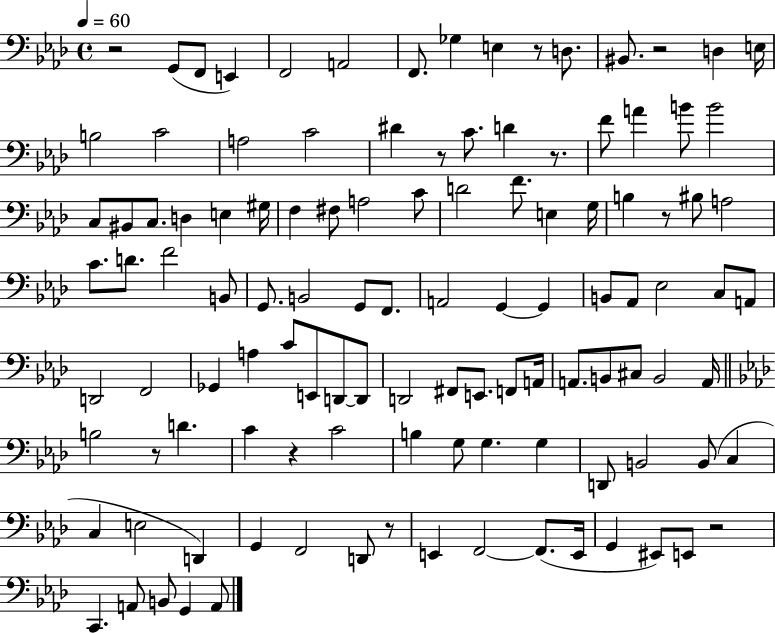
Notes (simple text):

R/h G2/e F2/e E2/q F2/h A2/h F2/e. Gb3/q E3/q R/e D3/e. B#2/e. R/h D3/q E3/s B3/h C4/h A3/h C4/h D#4/q R/e C4/e. D4/q R/e. F4/e A4/q B4/e B4/h C3/e B#2/e C3/e. D3/q E3/q G#3/s F3/q F#3/e A3/h C4/e D4/h F4/e. E3/q G3/s B3/q R/e B#3/e A3/h C4/e. D4/e. F4/h B2/e G2/e. B2/h G2/e F2/e. A2/h G2/q G2/q B2/e Ab2/e Eb3/h C3/e A2/e D2/h F2/h Gb2/q A3/q C4/e E2/e D2/e D2/e D2/h F#2/e E2/e. F2/e A2/s A2/e. B2/e C#3/e B2/h A2/s B3/h R/e D4/q. C4/q R/q C4/h B3/q G3/e G3/q. G3/q D2/e B2/h B2/e C3/q C3/q E3/h D2/q G2/q F2/h D2/e R/e E2/q F2/h F2/e. E2/s G2/q E#2/e E2/e R/h C2/q. A2/e B2/e G2/q A2/e